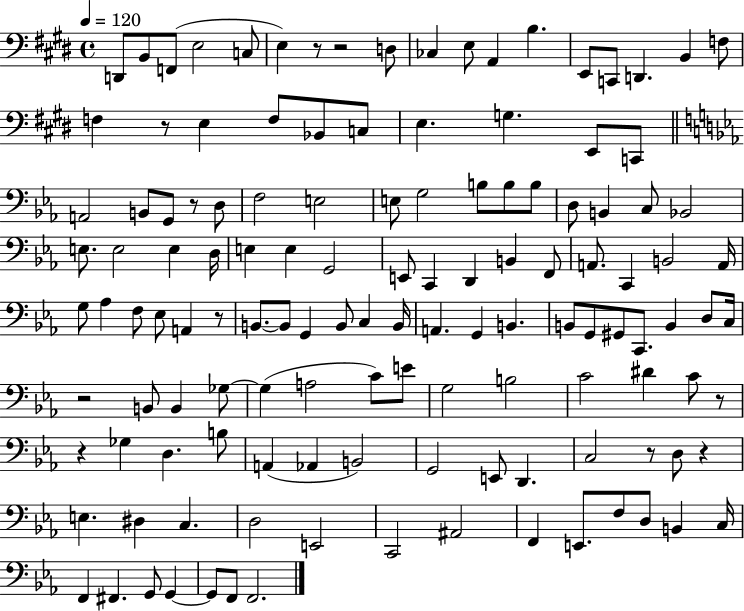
X:1
T:
M:C
L:1/8
Q:1/4=120
K:E clef=bass
=D,, B,, (=F,, E,4 =C, | E,2) z z4 =D, | _C,2 E, A,,2 B,3 | E,, =C,, =D,,3 B,,2 =F, |
=F,2 z E,2 =F, _B,, =C, | E,3 =G,3 E,, =C,, ||
K:Eb clef=bass
=A,,4 =B,, G,, z D, | F,4 =E,4 | =E, G,4 =B, =B, =B, | D, =B,,2 C, _B,,4 |
=E,3/2 =E,4 =E,2 D,/2 | =E,2 =E,2 G,,4 | =E,, C,,2 D,,2 =B,,2 F,, | =A,,3/2 C,,2 =B,,4 =A,,/2 |
G, A,2 F, E, =A,,2 z | =B,,3/2- =B,, G,,2 =B,, C,2 =B,,/2 | =A,,3 G,,2 =B,,3 | =B,, G,, ^G,, C,,3/2 =B,,2 D, C,/2 |
z4 =B,, =B,,2 _G,- | (_G,2 =A,4 C) =E | G,4 =B,4 | C4 ^D2 C z |
z2 _G,2 D,3 =B, | (=A,,2 _A,,2 =B,,4) | G,,4 =E,, D,,3 | C,4 z D, z2 |
=E,3 ^D,2 C,3 | D,4 =E,,4 | C,,4 ^A,,4 | F,,2 =E,,3/2 F, D, =B,,2 C,/2 |
F,,2 ^F,,3 G,, G,,2- | G,, F,, F,,6 |]